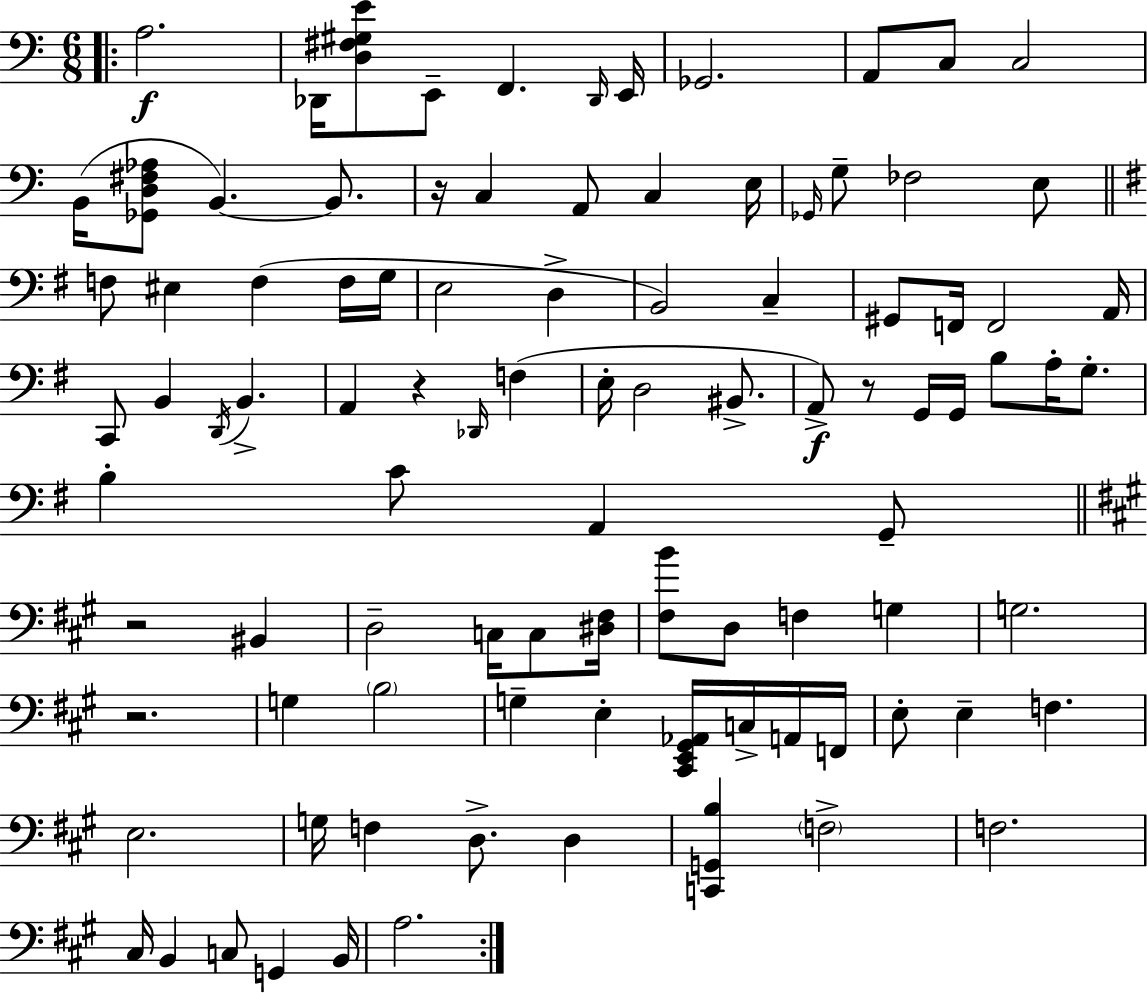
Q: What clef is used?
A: bass